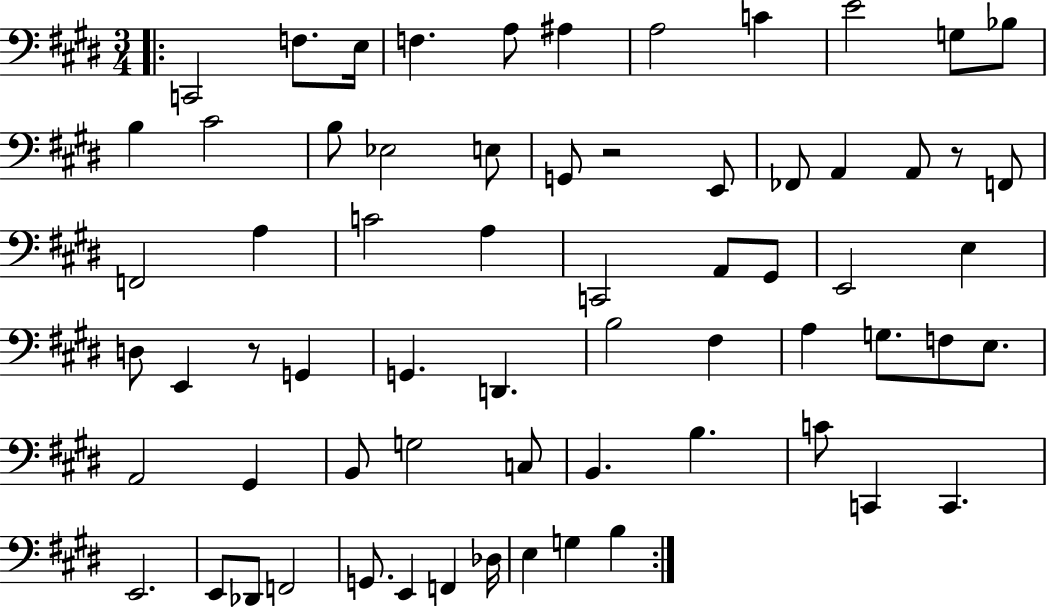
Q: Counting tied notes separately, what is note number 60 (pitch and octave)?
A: Db3